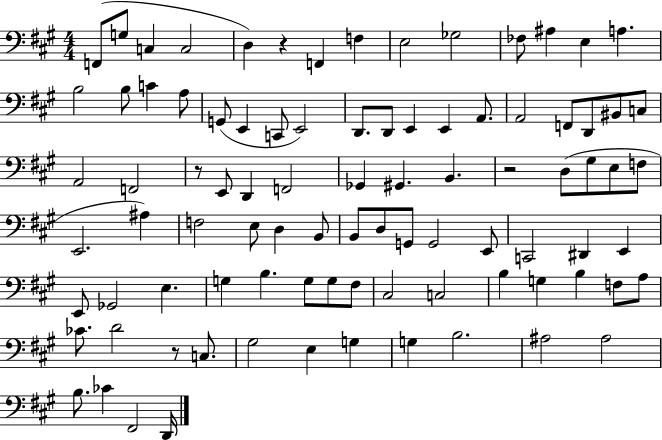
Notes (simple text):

F2/e G3/e C3/q C3/h D3/q R/q F2/q F3/q E3/h Gb3/h Fb3/e A#3/q E3/q A3/q. B3/h B3/e C4/q A3/e G2/e E2/q C2/e E2/h D2/e. D2/e E2/q E2/q A2/e. A2/h F2/e D2/e B#2/e C3/e A2/h F2/h R/e E2/e D2/q F2/h Gb2/q G#2/q. B2/q. R/h D3/e G#3/e E3/e F3/e E2/h. A#3/q F3/h E3/e D3/q B2/e B2/e D3/e G2/e G2/h E2/e C2/h D#2/q E2/q E2/e Gb2/h E3/q. G3/q B3/q. G3/e G3/e F#3/e C#3/h C3/h B3/q G3/q B3/q F3/e A3/e Cb4/e. D4/h R/e C3/e. G#3/h E3/q G3/q G3/q B3/h. A#3/h A#3/h B3/e. Cb4/q F#2/h D2/s